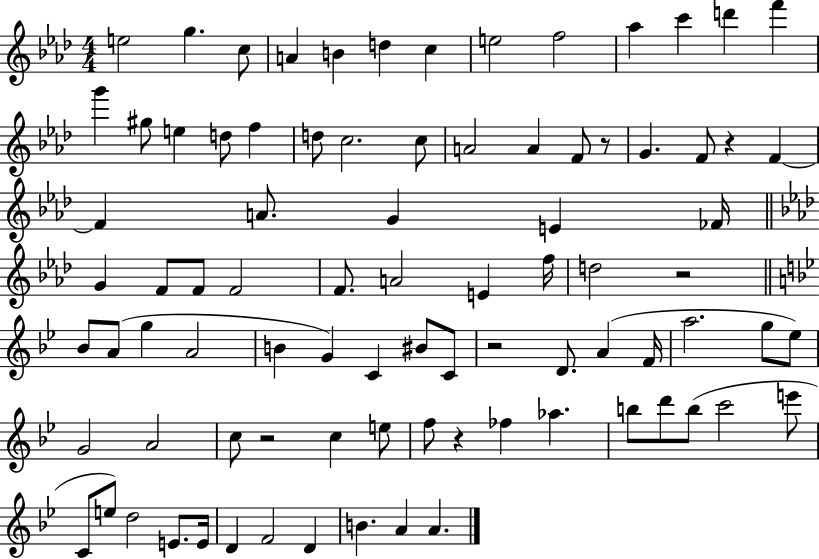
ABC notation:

X:1
T:
M:4/4
L:1/8
K:Ab
=e4 g3 c | =A2 =B2 =d2 c2 | =e4 f4 | a2 c'2 =d'2 f'2 |
g'2 ^g =e2 =d f2 | =d c6 c | =A4 =A2 F z | G3 F z2 F2- |
F2 =A3/2 G2 =E2 _F/2 ||
K:Fm
G2 F F F4 | F3/2 =A4 =E2 f/2 | =d4 z4 ||
K:Bb
B (A g2 A4 | =B2 G2) C2 ^B C | z4 D3/2 (A2 F/2 | a6 g e) |
G4 A4 | c z4 c2 =e | f z2 _f2 _a3 | =b d' (=b c'4 =e' |
C =e) d4 =E3/2 =E/2 | D2 F4 D2 | =B3 A2 A3 |]